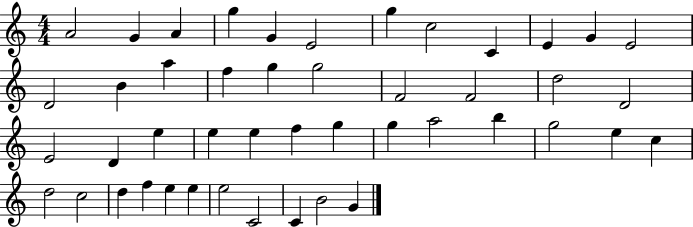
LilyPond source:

{
  \clef treble
  \numericTimeSignature
  \time 4/4
  \key c \major
  a'2 g'4 a'4 | g''4 g'4 e'2 | g''4 c''2 c'4 | e'4 g'4 e'2 | \break d'2 b'4 a''4 | f''4 g''4 g''2 | f'2 f'2 | d''2 d'2 | \break e'2 d'4 e''4 | e''4 e''4 f''4 g''4 | g''4 a''2 b''4 | g''2 e''4 c''4 | \break d''2 c''2 | d''4 f''4 e''4 e''4 | e''2 c'2 | c'4 b'2 g'4 | \break \bar "|."
}